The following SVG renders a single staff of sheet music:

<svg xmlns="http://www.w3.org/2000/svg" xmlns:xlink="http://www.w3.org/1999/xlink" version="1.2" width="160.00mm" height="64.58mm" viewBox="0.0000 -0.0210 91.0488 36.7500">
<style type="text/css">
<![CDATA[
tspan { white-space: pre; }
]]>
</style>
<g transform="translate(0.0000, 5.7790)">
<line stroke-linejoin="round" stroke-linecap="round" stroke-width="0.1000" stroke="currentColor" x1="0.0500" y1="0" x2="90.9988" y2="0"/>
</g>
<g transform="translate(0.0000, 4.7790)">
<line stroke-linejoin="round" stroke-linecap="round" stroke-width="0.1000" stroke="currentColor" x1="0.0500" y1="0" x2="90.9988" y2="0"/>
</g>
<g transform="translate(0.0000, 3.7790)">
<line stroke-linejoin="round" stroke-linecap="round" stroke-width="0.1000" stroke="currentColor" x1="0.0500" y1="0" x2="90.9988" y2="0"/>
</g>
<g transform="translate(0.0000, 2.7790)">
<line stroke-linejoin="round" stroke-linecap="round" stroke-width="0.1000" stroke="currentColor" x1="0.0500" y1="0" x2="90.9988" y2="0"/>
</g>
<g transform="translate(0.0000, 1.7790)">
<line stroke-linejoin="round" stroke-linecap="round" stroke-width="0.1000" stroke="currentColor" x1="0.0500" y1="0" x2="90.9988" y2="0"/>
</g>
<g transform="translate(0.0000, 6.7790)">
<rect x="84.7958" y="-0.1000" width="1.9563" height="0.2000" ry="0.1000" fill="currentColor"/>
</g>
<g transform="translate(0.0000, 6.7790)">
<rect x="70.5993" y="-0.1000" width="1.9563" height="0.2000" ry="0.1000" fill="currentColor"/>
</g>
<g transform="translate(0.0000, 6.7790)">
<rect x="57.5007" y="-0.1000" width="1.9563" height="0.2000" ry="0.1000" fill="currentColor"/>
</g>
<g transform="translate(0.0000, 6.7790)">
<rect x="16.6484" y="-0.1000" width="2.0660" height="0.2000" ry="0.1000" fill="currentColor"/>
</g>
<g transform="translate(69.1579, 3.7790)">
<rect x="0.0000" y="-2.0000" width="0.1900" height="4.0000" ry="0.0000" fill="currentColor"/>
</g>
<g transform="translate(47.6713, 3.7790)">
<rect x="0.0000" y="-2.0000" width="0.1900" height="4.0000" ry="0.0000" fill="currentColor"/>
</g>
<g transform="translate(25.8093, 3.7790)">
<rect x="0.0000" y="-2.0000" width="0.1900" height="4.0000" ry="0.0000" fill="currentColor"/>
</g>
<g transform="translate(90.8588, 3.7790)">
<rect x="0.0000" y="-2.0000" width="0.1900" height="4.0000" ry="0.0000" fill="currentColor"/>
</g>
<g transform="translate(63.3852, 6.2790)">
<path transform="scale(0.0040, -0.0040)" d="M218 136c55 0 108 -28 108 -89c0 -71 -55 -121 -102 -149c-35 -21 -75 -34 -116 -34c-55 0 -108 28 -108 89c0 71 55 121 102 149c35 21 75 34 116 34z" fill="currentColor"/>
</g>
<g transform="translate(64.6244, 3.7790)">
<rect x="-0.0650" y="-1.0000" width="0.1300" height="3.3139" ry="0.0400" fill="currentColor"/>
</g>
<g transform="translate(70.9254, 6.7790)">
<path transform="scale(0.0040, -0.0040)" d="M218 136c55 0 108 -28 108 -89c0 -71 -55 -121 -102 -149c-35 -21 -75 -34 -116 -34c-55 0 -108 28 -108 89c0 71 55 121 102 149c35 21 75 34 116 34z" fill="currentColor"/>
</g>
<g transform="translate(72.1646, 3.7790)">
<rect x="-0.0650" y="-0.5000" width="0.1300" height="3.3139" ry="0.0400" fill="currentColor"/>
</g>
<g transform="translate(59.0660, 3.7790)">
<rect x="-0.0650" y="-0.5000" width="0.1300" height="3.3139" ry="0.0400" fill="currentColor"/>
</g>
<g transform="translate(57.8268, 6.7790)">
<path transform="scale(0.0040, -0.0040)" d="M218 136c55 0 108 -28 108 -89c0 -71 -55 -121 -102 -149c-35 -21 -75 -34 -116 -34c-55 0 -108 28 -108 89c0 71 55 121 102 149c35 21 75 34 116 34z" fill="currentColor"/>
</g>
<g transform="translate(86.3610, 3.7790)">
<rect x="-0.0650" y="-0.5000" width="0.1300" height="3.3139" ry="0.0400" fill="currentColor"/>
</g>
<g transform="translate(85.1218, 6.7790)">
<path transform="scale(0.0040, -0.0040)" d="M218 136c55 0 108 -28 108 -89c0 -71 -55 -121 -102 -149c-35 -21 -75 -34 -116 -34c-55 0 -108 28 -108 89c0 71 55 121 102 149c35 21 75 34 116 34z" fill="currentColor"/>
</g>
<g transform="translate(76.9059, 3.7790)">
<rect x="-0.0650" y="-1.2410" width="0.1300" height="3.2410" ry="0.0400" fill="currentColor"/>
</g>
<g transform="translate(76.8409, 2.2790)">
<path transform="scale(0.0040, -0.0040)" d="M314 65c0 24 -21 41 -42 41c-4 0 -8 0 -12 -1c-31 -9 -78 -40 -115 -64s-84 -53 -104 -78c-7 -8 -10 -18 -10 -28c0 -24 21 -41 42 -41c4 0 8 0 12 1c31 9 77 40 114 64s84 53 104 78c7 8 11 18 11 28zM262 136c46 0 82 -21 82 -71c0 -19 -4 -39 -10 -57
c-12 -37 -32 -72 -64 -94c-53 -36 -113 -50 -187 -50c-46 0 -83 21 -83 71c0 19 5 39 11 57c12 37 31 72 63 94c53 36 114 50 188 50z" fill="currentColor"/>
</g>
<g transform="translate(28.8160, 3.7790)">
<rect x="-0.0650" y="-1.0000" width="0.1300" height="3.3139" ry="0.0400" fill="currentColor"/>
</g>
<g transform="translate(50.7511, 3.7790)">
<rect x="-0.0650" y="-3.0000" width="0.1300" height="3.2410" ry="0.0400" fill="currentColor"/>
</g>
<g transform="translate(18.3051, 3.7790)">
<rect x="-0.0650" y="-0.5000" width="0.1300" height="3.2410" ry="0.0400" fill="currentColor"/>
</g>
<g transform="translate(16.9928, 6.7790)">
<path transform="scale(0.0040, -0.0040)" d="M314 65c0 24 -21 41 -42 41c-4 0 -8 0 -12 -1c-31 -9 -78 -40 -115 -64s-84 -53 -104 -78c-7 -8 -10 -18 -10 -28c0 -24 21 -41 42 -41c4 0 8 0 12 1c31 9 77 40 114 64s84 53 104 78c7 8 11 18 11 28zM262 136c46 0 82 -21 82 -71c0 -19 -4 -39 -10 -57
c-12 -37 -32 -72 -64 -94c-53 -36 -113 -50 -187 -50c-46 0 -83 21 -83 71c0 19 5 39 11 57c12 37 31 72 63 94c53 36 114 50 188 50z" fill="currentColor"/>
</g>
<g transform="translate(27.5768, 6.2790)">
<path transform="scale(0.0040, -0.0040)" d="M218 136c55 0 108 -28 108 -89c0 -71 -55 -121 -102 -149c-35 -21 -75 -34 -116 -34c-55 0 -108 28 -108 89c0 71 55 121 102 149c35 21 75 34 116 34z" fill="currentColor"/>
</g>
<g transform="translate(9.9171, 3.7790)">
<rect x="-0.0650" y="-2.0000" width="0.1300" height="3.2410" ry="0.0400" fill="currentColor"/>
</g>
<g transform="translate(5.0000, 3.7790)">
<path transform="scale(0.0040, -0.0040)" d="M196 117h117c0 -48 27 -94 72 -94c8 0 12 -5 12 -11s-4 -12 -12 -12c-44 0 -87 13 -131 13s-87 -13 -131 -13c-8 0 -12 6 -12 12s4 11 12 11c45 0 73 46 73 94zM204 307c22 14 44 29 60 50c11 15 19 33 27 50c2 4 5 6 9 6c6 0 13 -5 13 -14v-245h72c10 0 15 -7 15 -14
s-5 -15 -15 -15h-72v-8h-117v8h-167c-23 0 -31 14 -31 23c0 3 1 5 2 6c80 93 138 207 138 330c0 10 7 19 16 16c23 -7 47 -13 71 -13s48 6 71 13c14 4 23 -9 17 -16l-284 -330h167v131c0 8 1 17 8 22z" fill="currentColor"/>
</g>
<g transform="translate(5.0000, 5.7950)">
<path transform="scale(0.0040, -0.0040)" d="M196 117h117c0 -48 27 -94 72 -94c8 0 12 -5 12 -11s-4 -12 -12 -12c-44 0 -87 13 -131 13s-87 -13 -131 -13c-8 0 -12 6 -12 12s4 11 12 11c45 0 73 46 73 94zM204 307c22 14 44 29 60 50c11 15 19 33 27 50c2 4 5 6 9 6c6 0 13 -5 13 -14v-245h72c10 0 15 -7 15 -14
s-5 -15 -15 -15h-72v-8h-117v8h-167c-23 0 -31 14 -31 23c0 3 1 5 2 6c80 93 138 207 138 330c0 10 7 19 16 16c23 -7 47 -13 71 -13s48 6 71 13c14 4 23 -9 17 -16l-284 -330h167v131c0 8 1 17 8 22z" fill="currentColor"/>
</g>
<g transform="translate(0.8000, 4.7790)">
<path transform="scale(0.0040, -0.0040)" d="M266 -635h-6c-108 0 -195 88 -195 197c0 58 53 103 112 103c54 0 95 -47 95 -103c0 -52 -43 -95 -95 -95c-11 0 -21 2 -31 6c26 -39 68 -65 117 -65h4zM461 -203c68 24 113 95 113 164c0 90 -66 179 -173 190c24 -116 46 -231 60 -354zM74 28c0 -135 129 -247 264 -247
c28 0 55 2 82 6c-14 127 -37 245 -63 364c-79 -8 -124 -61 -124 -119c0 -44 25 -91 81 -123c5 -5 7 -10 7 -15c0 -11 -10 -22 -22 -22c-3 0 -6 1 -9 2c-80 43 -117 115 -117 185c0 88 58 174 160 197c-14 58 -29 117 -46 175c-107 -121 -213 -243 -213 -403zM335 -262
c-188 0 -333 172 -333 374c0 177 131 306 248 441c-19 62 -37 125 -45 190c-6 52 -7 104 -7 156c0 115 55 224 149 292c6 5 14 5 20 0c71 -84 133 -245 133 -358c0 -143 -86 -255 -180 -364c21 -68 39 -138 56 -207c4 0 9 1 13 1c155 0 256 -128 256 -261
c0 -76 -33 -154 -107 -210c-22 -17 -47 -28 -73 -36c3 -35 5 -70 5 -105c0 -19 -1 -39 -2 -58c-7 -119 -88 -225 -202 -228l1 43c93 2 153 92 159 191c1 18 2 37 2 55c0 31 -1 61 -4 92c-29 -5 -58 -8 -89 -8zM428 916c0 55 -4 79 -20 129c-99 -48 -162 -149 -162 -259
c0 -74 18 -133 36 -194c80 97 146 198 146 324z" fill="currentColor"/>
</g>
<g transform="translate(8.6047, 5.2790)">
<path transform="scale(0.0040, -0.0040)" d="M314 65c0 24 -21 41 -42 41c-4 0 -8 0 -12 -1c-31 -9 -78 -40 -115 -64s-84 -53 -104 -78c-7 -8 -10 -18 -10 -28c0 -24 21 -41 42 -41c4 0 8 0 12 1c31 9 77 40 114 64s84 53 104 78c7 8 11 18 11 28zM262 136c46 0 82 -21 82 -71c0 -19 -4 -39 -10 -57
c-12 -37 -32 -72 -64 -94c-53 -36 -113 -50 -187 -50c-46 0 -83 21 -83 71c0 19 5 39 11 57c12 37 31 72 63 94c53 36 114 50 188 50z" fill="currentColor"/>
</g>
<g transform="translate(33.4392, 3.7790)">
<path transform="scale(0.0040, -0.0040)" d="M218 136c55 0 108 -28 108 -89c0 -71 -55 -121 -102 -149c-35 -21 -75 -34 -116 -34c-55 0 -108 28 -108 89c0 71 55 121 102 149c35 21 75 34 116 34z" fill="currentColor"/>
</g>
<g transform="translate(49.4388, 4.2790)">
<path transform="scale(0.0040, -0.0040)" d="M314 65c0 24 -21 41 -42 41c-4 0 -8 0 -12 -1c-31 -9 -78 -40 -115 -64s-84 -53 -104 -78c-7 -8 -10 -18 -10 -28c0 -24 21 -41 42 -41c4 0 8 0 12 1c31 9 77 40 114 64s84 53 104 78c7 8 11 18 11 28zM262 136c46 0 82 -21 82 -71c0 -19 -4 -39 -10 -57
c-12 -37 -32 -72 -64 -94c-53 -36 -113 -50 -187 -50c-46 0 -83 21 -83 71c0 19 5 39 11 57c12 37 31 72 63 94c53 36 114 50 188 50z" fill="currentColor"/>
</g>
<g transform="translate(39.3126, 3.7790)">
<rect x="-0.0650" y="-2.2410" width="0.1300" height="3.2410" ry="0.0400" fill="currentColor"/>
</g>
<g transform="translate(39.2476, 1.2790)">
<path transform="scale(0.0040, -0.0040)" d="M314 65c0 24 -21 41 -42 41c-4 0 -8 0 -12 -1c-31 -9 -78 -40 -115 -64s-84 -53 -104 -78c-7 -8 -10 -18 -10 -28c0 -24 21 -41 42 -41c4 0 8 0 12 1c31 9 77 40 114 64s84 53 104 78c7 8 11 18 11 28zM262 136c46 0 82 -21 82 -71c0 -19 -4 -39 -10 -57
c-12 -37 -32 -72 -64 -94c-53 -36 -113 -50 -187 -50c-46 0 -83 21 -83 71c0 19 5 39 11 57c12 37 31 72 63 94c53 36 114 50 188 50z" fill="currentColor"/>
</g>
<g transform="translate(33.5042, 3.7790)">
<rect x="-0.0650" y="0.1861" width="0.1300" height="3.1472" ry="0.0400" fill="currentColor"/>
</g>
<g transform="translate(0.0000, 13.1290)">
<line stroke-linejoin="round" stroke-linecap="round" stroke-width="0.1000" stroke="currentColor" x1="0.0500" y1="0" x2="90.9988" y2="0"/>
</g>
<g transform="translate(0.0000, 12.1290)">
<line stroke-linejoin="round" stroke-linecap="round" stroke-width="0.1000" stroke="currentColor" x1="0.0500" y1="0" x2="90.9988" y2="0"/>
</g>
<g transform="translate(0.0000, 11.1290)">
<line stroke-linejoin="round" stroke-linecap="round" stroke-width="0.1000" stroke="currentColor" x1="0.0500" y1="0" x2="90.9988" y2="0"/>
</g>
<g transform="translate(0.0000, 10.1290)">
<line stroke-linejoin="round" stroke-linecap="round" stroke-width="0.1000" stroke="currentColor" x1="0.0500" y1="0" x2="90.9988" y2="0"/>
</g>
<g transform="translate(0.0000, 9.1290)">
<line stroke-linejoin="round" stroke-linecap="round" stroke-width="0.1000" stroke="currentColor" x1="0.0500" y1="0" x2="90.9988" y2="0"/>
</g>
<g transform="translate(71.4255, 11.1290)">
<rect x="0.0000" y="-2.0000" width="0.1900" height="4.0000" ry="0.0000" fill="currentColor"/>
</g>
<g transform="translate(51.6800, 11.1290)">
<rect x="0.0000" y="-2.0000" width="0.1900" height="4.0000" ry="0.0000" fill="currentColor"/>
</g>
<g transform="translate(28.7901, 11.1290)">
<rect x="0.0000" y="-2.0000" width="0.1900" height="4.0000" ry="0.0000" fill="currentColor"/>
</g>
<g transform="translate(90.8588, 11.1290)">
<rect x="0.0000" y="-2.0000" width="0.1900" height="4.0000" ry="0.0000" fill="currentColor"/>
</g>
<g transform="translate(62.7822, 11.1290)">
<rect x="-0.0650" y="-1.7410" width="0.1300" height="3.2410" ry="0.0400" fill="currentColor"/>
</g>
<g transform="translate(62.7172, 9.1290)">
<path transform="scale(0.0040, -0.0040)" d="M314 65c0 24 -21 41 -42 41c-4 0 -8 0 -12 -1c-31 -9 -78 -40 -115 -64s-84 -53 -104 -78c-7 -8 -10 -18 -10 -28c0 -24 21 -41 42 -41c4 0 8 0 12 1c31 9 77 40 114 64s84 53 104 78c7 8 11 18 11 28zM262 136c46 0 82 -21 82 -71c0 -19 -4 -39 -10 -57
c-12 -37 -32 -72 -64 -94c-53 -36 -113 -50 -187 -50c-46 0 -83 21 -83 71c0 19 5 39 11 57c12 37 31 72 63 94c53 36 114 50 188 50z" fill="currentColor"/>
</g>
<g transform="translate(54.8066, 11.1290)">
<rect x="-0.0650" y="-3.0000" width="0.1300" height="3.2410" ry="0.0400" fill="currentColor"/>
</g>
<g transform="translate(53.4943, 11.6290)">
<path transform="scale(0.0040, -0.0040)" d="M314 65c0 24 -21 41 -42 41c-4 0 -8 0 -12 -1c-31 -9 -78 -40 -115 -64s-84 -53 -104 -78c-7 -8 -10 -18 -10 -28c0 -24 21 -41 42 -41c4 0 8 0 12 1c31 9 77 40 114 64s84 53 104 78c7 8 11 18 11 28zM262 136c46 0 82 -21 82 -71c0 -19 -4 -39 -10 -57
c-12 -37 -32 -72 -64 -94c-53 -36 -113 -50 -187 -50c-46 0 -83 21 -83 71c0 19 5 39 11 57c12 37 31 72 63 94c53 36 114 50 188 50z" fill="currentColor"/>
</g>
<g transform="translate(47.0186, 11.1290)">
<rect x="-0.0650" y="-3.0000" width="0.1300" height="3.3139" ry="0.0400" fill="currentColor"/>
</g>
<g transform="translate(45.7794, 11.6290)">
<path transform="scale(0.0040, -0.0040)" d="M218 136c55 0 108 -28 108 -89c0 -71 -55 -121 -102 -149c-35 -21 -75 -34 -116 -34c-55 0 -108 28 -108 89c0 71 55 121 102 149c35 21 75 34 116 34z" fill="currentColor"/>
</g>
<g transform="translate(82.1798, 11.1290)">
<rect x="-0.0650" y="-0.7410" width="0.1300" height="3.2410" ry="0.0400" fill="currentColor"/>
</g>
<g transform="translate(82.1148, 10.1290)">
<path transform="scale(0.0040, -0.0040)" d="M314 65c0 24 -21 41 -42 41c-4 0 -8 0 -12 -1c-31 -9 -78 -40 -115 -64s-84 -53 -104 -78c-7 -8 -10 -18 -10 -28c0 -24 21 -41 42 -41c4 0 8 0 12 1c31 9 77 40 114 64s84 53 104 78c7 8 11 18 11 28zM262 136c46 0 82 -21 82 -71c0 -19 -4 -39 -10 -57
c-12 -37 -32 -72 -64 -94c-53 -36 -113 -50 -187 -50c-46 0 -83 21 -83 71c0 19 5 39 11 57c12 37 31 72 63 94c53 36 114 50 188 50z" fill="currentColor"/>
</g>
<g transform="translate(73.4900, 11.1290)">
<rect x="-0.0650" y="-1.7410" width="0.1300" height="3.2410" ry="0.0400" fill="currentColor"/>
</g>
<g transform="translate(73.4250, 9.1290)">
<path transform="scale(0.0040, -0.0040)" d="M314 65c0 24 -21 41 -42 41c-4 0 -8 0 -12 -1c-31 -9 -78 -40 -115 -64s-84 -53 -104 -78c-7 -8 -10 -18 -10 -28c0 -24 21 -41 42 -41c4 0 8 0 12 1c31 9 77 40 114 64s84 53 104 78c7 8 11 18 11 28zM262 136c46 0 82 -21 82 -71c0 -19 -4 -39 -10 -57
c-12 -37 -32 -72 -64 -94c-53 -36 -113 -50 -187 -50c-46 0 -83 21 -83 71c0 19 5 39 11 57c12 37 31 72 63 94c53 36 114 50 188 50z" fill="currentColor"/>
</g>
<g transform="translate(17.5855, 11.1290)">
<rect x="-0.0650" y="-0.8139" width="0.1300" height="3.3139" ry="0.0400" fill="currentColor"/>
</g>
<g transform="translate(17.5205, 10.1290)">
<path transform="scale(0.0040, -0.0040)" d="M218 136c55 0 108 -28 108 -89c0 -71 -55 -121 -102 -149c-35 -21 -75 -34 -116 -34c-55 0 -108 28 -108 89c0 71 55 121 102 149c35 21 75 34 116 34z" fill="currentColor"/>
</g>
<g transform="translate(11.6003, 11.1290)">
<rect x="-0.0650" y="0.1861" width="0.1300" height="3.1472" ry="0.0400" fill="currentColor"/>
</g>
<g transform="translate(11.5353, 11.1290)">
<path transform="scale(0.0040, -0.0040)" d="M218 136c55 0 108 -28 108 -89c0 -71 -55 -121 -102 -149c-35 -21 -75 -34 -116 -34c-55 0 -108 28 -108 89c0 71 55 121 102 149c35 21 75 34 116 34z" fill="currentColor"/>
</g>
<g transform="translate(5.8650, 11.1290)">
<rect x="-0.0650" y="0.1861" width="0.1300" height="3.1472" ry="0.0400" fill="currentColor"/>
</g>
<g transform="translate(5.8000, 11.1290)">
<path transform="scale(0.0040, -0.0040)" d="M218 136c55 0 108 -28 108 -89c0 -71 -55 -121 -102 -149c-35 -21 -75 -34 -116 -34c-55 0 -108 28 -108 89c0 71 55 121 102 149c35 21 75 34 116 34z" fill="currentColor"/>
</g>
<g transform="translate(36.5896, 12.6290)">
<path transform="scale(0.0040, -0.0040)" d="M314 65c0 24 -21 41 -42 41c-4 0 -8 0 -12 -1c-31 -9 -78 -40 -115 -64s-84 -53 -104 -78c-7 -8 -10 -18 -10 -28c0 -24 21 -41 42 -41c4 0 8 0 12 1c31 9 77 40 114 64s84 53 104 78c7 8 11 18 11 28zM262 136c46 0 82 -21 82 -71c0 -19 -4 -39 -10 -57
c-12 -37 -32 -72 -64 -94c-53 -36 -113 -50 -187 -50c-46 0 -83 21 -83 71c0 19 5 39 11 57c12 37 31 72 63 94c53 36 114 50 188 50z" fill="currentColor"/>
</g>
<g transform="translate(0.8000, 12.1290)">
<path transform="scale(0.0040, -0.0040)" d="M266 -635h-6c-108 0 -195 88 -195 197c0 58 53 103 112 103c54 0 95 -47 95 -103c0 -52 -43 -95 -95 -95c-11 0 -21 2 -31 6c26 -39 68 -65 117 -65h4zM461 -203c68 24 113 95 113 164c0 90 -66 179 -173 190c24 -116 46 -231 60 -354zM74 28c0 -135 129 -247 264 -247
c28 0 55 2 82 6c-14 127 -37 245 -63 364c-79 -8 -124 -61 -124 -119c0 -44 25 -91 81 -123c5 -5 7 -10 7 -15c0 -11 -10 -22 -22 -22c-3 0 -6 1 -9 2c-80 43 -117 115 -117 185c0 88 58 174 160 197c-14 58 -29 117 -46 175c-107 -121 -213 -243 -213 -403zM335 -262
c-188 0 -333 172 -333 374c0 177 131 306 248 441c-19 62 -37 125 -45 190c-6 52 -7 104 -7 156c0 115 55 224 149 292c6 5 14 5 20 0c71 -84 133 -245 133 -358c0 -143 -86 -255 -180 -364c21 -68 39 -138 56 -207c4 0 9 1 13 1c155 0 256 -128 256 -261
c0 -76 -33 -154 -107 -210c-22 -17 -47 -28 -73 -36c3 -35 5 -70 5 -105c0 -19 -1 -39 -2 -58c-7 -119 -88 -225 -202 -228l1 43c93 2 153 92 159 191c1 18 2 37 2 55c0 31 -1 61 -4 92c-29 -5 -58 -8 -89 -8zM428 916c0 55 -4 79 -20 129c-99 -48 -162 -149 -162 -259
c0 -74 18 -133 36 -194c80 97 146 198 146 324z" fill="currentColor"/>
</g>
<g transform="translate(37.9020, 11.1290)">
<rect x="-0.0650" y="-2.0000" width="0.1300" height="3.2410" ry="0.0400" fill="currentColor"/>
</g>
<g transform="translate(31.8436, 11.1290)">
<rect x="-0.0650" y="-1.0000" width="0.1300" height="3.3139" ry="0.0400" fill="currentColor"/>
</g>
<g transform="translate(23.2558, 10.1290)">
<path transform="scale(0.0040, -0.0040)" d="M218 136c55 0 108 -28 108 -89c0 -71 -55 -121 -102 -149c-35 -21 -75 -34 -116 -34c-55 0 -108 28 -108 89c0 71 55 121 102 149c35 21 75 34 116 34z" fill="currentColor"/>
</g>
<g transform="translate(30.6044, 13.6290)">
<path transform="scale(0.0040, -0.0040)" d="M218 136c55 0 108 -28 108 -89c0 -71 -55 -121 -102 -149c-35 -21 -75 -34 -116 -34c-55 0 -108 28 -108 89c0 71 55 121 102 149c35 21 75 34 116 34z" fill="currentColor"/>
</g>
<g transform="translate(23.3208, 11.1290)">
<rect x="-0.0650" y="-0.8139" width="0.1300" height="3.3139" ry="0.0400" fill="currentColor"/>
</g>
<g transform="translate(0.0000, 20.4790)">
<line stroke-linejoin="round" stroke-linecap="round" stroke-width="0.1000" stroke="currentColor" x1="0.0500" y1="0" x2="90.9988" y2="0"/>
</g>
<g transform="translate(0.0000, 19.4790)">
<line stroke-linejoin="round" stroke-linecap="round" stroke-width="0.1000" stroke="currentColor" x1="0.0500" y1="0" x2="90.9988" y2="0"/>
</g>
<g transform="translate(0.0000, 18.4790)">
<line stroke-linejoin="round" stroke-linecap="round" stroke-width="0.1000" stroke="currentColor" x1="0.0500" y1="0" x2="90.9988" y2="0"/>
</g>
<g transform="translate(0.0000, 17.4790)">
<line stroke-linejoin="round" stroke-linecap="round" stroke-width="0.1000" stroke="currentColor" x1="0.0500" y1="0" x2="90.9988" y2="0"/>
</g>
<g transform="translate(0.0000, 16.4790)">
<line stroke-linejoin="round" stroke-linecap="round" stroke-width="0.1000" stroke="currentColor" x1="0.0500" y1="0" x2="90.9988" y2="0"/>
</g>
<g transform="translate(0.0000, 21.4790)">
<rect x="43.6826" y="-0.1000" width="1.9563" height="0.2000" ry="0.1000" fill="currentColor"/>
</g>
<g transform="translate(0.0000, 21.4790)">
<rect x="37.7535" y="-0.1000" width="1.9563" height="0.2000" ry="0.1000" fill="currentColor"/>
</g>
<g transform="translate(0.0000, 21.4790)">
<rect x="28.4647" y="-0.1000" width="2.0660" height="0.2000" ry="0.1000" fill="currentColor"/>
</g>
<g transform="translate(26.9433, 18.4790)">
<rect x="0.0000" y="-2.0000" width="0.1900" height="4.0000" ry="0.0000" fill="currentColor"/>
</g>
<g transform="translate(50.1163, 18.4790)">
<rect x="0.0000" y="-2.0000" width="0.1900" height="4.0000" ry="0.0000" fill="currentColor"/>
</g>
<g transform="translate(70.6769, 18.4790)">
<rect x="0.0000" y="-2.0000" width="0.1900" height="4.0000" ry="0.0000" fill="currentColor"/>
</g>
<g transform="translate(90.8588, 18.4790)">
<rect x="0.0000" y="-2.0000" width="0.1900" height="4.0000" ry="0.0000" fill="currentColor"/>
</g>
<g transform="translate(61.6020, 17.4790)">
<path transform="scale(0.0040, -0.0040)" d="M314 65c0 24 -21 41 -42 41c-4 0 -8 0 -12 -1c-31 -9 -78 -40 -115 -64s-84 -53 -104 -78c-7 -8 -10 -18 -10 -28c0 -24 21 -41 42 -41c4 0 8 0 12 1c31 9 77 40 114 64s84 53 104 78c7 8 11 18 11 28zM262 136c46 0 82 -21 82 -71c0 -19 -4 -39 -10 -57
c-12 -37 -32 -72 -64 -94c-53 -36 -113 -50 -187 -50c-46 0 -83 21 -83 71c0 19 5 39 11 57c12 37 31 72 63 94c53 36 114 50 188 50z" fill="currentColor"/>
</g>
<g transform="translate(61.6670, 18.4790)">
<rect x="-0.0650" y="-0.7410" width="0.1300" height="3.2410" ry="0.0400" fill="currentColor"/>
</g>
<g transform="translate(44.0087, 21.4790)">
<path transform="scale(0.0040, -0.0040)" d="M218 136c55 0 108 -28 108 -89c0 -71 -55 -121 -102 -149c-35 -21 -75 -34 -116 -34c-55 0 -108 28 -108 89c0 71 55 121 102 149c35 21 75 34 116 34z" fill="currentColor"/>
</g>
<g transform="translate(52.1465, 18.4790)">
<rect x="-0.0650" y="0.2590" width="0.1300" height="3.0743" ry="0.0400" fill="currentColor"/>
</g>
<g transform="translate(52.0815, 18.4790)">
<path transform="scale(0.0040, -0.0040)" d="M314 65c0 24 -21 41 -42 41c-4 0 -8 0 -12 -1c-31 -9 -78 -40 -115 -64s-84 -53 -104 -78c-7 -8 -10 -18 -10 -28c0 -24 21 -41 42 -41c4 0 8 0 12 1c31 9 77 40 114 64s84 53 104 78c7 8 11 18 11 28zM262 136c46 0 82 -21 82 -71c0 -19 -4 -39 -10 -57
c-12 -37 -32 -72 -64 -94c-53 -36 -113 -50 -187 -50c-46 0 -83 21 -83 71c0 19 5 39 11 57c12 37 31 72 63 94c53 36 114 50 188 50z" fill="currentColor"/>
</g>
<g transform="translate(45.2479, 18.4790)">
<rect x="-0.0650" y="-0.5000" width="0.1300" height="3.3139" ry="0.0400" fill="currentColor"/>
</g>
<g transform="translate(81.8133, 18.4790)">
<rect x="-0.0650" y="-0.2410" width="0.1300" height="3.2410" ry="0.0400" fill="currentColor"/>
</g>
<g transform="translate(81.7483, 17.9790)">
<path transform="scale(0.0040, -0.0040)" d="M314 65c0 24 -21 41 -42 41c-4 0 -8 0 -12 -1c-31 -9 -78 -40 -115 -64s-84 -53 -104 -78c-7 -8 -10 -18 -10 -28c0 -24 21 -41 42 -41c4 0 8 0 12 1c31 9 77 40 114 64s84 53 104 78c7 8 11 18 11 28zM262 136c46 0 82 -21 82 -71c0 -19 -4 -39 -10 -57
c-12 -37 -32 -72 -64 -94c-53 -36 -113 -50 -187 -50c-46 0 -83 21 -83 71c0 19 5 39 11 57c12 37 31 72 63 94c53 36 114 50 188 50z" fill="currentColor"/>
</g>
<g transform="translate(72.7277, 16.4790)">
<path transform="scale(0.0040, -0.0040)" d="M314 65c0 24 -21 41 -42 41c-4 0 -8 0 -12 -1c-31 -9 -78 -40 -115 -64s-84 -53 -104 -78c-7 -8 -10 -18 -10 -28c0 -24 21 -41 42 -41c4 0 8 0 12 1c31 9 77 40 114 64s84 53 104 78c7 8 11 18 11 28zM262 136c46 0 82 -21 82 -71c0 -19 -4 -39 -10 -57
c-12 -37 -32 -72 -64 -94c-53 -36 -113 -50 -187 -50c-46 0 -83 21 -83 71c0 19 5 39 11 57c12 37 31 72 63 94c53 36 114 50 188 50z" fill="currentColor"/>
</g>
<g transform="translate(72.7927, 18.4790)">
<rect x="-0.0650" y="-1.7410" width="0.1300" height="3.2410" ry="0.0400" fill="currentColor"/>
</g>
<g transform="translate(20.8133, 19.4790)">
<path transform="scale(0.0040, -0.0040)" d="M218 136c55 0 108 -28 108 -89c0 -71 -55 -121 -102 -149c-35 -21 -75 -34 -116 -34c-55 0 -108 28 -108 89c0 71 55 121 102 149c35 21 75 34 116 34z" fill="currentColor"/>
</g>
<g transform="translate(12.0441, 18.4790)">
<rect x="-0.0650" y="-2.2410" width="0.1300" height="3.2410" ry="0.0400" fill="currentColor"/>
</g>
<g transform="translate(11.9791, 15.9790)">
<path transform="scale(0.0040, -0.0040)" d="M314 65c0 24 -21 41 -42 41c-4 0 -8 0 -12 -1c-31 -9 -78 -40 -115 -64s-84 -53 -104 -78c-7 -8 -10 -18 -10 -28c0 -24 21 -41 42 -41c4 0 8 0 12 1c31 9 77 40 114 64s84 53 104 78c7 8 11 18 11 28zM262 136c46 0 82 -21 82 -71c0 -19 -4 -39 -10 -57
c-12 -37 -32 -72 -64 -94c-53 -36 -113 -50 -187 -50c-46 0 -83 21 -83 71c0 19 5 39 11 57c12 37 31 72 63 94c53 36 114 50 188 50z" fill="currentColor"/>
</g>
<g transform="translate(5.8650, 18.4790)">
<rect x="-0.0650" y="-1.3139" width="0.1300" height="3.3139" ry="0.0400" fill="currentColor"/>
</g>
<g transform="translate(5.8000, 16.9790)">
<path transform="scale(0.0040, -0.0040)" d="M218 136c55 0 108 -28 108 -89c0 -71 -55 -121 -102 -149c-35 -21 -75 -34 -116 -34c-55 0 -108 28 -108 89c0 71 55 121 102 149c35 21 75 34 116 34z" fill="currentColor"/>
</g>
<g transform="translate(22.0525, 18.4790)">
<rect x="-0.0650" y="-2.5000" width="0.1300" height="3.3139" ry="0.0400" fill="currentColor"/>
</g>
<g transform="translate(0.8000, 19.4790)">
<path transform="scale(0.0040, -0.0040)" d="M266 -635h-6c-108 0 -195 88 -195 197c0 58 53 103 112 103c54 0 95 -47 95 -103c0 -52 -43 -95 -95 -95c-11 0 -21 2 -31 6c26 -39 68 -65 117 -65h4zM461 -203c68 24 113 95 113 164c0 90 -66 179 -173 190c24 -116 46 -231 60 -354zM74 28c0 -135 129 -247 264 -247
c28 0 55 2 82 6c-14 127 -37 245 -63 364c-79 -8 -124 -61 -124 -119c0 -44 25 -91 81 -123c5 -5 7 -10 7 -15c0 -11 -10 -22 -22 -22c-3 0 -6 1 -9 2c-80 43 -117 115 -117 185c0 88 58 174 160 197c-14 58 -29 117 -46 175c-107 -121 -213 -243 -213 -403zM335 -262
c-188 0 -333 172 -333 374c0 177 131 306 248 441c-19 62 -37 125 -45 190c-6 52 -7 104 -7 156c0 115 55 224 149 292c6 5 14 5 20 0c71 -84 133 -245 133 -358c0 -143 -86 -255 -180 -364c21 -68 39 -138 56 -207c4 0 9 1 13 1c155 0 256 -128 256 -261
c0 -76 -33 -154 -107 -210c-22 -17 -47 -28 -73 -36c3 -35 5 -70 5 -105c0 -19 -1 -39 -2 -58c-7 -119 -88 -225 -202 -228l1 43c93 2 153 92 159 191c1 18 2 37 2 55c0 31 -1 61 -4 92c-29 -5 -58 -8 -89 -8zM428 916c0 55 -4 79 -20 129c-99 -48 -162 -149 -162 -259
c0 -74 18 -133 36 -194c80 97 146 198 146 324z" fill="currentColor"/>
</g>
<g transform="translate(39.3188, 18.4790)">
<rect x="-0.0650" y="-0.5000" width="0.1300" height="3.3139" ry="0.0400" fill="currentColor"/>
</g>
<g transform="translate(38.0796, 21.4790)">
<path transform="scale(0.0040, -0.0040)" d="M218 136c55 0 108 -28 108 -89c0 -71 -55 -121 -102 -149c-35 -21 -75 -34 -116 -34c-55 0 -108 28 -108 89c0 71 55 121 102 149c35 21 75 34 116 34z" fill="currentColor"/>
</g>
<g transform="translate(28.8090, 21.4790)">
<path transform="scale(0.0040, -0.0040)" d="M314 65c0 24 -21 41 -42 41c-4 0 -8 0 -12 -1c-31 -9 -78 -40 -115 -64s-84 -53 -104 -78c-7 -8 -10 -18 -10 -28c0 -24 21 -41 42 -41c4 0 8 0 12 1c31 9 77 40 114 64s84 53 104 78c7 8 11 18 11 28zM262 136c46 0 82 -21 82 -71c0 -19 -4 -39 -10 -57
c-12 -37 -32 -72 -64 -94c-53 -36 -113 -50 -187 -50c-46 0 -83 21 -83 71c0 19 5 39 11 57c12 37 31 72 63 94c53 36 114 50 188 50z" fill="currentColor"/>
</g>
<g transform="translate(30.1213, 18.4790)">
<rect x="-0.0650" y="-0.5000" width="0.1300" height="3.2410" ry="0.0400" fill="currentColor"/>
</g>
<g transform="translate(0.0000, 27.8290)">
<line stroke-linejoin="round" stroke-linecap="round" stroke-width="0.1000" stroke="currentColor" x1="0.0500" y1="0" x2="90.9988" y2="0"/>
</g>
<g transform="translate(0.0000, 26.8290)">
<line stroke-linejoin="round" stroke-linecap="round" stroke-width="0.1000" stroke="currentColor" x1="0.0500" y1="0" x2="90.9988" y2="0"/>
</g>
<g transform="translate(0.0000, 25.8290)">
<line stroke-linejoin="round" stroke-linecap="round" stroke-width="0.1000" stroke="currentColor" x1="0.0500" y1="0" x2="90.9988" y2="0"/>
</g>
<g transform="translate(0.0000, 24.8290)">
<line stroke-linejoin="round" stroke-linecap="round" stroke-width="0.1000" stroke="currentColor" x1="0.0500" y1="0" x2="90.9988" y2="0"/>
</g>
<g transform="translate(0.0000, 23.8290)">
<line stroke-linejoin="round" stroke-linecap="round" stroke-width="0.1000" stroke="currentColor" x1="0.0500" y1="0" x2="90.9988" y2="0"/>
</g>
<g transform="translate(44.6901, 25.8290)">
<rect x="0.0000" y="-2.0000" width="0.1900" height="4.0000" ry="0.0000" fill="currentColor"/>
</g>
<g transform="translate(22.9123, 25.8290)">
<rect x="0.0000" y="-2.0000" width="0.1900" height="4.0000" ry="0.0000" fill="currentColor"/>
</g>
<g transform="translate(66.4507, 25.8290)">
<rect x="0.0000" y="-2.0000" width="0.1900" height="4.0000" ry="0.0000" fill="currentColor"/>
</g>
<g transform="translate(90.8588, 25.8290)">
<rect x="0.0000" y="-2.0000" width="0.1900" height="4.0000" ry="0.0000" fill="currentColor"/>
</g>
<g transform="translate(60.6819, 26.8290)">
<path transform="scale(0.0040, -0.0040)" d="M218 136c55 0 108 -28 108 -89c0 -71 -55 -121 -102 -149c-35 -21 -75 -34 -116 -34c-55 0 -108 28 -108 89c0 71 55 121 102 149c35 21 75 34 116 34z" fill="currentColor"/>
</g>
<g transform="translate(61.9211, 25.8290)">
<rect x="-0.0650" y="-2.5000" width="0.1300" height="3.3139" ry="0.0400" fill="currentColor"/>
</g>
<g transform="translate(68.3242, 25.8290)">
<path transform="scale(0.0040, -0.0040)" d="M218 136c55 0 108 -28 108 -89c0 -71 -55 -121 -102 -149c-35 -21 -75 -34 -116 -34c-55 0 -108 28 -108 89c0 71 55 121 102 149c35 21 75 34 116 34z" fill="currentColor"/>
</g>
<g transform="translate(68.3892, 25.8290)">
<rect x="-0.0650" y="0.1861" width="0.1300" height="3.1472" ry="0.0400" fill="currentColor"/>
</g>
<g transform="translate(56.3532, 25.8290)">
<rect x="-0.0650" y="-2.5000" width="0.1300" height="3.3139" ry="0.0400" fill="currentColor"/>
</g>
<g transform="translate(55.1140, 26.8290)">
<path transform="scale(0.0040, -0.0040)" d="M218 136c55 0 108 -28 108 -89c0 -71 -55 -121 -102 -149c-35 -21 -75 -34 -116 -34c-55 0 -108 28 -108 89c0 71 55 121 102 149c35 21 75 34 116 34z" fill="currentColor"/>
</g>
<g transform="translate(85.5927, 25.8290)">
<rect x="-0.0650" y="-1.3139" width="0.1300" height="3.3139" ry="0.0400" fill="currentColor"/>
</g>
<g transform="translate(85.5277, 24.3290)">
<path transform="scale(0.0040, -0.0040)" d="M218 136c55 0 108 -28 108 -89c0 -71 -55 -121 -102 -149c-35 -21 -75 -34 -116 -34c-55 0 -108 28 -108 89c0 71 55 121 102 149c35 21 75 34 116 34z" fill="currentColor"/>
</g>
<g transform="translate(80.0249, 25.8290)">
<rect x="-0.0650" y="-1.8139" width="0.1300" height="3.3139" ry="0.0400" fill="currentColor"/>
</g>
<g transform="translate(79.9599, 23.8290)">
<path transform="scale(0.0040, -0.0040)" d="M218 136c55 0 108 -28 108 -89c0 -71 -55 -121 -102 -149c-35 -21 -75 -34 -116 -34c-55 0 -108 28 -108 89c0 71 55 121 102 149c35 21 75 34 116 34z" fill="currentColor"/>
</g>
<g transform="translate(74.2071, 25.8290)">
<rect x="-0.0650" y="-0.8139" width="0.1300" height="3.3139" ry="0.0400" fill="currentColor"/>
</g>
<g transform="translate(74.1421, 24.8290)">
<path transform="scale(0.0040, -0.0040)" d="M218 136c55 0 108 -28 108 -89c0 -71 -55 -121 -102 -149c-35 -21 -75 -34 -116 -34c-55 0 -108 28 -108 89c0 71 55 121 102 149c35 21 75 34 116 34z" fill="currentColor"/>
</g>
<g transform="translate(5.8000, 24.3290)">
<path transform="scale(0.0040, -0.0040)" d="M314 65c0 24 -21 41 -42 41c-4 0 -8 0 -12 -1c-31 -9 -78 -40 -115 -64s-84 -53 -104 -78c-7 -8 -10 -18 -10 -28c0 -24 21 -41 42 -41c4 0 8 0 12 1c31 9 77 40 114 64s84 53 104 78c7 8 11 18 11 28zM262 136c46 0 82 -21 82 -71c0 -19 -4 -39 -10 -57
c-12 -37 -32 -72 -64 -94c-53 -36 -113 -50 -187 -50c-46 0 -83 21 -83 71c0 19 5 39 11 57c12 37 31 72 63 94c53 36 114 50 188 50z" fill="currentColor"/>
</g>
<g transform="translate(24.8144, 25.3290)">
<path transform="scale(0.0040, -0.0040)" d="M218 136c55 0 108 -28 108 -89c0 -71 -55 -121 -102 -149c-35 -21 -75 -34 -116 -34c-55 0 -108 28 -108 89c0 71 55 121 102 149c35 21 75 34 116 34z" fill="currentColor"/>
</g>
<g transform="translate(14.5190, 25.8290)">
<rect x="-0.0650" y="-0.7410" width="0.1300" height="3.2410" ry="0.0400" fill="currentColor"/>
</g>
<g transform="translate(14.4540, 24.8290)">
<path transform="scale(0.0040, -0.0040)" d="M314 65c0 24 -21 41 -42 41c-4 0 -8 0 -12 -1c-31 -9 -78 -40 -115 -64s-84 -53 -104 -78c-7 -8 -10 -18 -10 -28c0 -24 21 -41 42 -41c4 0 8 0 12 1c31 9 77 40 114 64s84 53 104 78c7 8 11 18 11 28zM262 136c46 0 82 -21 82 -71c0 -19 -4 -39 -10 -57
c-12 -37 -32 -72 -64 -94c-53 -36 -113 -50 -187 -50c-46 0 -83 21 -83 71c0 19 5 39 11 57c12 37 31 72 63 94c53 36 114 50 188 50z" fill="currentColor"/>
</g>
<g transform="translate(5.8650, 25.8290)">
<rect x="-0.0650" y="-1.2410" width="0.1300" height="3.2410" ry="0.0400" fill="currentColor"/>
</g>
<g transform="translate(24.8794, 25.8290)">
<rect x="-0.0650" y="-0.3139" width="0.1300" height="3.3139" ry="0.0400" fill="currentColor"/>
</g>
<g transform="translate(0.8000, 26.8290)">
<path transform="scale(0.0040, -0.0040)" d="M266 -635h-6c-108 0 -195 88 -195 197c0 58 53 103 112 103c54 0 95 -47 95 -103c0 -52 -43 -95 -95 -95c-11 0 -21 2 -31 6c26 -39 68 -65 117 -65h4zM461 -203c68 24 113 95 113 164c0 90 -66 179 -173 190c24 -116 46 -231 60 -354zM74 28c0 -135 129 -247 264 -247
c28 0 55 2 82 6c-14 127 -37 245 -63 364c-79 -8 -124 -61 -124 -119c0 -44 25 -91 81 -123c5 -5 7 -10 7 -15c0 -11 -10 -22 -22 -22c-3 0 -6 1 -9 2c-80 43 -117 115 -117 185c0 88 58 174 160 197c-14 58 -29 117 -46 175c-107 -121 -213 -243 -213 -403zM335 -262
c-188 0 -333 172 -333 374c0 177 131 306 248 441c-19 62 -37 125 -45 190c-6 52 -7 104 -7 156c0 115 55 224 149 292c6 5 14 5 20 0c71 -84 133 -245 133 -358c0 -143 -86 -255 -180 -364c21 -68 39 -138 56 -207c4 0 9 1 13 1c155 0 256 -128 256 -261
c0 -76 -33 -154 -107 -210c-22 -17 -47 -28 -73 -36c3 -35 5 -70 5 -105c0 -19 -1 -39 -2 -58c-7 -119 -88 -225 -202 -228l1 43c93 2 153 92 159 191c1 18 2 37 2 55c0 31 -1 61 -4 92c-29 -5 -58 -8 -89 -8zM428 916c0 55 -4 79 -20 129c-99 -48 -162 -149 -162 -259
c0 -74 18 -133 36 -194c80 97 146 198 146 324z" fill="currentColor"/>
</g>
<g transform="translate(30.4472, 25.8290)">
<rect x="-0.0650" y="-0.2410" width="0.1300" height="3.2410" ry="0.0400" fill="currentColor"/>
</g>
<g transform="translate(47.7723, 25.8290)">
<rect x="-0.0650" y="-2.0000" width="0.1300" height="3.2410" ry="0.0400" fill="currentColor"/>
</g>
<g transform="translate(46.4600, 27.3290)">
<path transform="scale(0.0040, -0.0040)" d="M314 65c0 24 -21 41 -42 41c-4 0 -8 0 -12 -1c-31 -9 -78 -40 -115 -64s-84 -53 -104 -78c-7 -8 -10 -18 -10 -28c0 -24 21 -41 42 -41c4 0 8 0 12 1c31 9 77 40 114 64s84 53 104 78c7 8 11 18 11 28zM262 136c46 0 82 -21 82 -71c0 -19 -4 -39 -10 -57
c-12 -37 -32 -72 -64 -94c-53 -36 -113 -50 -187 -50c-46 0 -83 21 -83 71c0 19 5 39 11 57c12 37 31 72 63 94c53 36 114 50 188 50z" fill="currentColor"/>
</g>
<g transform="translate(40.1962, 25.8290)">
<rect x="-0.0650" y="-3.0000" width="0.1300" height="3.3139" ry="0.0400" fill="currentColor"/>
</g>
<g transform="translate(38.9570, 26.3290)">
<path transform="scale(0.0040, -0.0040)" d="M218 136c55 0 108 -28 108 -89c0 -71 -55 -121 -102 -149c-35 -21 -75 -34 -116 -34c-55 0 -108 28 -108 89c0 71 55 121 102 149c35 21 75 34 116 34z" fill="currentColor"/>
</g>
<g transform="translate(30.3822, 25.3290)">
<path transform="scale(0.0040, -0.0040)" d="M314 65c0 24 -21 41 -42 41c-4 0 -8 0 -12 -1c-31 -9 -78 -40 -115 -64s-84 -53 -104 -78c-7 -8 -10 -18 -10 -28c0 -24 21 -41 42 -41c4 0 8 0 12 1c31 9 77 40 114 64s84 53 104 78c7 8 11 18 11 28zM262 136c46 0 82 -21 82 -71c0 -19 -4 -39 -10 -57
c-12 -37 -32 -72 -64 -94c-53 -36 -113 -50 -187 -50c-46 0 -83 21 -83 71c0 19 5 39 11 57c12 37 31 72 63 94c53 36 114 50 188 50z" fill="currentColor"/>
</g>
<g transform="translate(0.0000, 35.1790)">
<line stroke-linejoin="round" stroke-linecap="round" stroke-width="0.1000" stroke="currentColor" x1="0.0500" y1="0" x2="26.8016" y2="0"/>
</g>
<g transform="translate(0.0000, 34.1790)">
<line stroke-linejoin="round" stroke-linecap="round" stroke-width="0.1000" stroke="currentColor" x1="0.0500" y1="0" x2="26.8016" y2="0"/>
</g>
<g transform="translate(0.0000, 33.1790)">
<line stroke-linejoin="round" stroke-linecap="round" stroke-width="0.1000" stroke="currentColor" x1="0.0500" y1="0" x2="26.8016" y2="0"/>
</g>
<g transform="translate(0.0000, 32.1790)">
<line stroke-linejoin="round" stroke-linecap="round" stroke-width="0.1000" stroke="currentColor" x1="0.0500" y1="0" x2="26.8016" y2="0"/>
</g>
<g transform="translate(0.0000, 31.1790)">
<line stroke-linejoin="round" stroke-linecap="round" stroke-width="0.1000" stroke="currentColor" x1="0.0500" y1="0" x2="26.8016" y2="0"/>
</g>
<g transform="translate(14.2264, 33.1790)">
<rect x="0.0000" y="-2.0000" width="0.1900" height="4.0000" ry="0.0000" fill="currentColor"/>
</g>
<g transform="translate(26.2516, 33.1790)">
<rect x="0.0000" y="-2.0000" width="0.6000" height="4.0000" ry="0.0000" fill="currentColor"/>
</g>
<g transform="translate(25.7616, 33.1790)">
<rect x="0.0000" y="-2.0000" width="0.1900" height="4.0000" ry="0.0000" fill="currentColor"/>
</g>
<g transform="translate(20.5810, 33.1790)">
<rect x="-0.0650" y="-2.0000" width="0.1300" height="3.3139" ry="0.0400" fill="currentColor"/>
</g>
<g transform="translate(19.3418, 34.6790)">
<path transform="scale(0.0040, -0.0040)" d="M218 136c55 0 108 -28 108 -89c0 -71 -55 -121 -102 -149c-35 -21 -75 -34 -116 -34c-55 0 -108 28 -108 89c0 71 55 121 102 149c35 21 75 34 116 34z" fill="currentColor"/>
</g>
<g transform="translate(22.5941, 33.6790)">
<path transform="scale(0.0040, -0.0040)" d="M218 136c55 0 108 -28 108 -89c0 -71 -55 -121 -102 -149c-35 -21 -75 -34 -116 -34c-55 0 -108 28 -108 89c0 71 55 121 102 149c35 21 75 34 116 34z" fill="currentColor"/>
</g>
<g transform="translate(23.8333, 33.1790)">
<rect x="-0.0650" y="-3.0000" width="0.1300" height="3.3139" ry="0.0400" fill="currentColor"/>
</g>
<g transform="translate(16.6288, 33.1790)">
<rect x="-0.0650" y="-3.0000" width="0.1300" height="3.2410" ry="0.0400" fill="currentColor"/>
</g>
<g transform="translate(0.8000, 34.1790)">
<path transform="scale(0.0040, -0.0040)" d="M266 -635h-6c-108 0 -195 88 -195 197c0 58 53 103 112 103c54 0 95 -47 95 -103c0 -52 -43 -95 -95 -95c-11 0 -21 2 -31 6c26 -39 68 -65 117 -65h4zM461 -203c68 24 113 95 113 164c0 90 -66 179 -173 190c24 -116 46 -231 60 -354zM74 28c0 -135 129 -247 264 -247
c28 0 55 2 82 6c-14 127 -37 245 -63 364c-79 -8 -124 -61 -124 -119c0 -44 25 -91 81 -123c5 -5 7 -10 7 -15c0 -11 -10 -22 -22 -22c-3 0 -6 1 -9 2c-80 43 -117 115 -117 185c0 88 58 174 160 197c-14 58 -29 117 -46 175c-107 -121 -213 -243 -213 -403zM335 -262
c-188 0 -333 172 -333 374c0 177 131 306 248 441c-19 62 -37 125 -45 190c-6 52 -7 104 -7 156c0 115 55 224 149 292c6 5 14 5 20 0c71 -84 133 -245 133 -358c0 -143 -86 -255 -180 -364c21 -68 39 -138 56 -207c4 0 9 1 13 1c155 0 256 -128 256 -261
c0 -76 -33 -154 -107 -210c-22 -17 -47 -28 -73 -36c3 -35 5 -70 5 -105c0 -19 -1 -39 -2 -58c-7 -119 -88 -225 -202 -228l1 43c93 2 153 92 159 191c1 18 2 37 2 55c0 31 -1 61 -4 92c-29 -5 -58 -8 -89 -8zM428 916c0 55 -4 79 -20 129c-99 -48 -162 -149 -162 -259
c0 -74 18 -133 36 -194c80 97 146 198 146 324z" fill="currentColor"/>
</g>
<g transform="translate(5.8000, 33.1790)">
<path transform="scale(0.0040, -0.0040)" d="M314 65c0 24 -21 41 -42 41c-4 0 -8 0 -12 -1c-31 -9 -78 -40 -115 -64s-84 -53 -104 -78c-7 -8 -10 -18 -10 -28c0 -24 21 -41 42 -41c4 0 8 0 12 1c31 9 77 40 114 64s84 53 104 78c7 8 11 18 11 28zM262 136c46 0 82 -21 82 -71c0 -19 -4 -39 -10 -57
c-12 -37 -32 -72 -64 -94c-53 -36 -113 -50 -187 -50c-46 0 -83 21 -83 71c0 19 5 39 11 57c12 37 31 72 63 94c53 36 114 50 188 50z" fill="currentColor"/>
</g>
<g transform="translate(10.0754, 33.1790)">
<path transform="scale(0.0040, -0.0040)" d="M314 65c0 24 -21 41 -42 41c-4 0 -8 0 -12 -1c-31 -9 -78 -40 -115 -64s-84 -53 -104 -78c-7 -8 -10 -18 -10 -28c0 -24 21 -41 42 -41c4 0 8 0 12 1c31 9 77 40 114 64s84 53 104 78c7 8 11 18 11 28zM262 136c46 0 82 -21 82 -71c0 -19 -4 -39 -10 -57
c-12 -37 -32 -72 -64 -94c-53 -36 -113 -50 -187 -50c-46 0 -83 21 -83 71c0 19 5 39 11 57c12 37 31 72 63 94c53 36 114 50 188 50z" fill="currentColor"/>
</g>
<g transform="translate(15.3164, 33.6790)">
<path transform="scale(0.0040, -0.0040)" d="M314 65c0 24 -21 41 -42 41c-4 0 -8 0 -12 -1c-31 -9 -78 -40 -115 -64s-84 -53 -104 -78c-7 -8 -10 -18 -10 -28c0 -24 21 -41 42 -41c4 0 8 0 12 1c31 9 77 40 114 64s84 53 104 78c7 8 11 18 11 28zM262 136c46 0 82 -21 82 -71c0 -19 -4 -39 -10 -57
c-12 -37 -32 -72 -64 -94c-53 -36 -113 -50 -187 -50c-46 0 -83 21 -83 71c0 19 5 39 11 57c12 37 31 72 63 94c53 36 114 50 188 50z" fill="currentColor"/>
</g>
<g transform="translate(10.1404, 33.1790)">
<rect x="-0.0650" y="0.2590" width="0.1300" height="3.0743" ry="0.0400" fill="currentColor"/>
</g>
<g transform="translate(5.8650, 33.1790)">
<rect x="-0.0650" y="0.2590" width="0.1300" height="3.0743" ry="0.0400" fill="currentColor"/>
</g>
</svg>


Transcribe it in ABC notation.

X:1
T:
M:4/4
L:1/8
K:C
F4 C4 | D2 B2 g4 | A4 C2 D2 | C2 e4 C2 |
B2 B2 d2 d2 | D2 F4 A2 | A4 f4 | f4 d4 |
e2 g4 G2 | C4 C2 C2 | B4 d4 | f4 c4 |
e4 d4 | c2 c4 A2 | F4 G2 G2 | B2 d2 f2 e2 |
B4 B4 | A4 F2 A2 |]